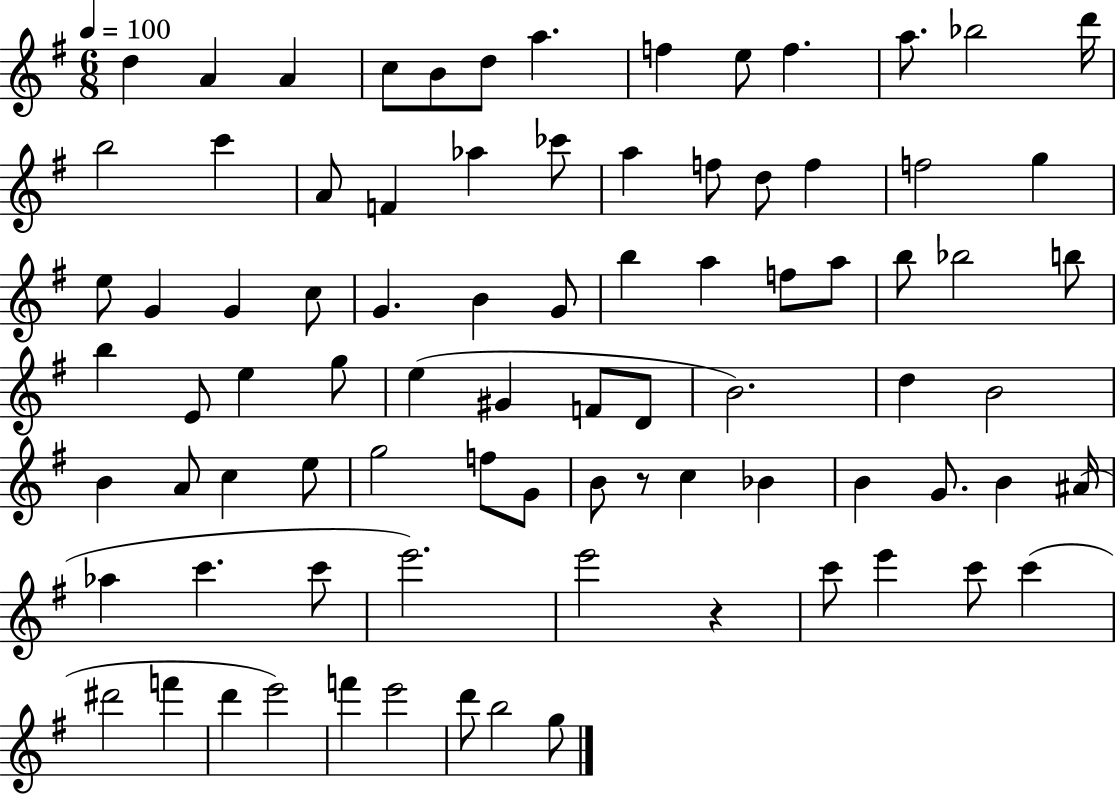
D5/q A4/q A4/q C5/e B4/e D5/e A5/q. F5/q E5/e F5/q. A5/e. Bb5/h D6/s B5/h C6/q A4/e F4/q Ab5/q Cb6/e A5/q F5/e D5/e F5/q F5/h G5/q E5/e G4/q G4/q C5/e G4/q. B4/q G4/e B5/q A5/q F5/e A5/e B5/e Bb5/h B5/e B5/q E4/e E5/q G5/e E5/q G#4/q F4/e D4/e B4/h. D5/q B4/h B4/q A4/e C5/q E5/e G5/h F5/e G4/e B4/e R/e C5/q Bb4/q B4/q G4/e. B4/q A#4/s Ab5/q C6/q. C6/e E6/h. E6/h R/q C6/e E6/q C6/e C6/q D#6/h F6/q D6/q E6/h F6/q E6/h D6/e B5/h G5/e